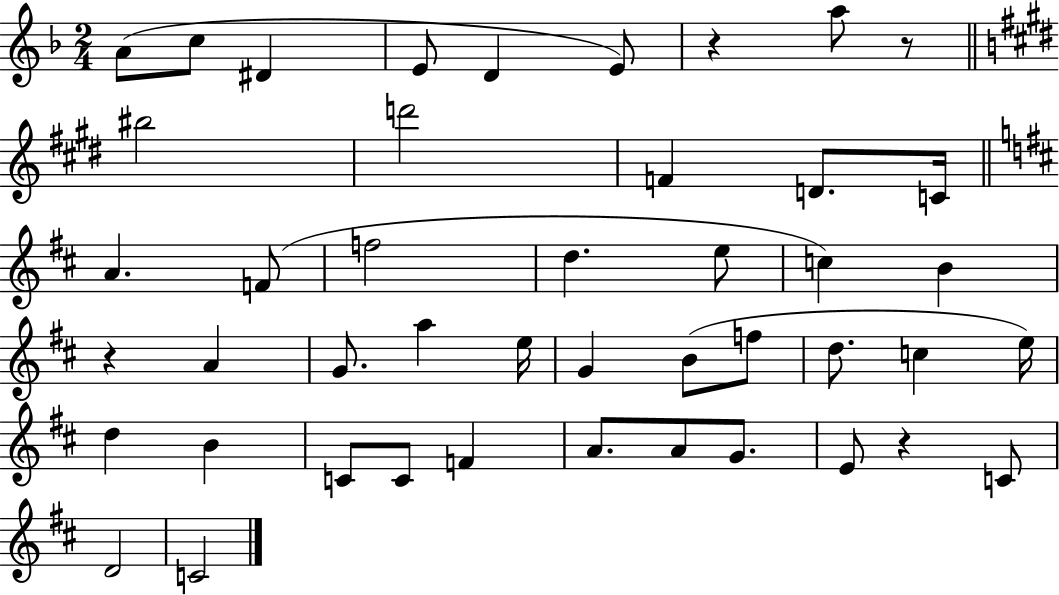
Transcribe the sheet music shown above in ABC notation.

X:1
T:
M:2/4
L:1/8
K:F
(A c ^D2 | E D2 E) | z2 a z ||
K:E
^b4 | =d'4 | =F2 =D3/2 =C/2 ||
K:D
A3 (=F | =f4 | d3 e | =c2) B2 |
z2 A2 | G3/2 a2 e/2 | G2 (B =f | d3/2 =c2 e/2) |
d2 B2 | =C =C =F2 | A3/2 A G3/2 | E z2 =C |
D4 | =C4 |]